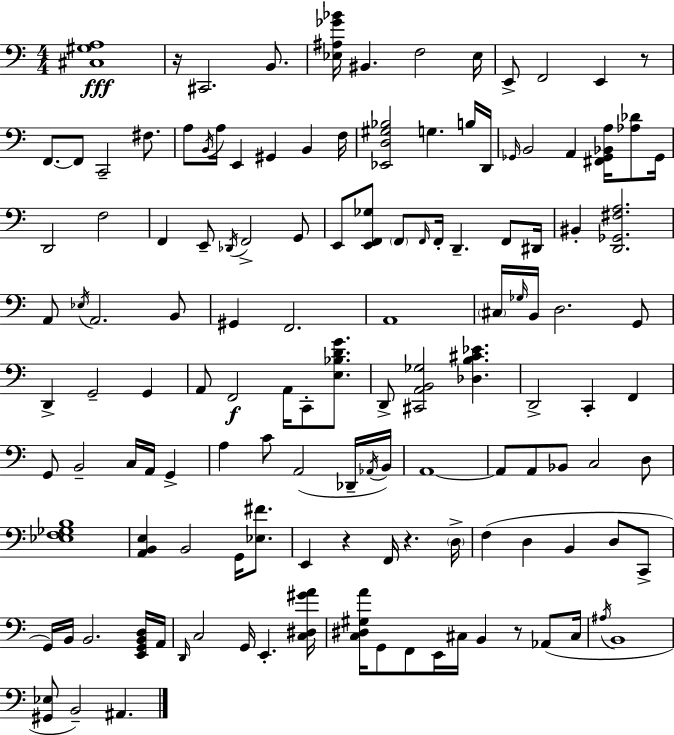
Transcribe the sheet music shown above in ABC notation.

X:1
T:
M:4/4
L:1/8
K:C clef=bass
!fff![^C,^G,A,]8 | z/2 ^C,,6 B,,3/2 | [_E,^A,_G_B]/2 ^B,,3 F,4 _E,/2 | !accent!E,, F,,4 E,,2 z |
F,,3/2- F,, !tenuto!C,,4 ^F,3/2 | A, {/B,,/2} A,/2 E,,2 ^G,,2 B,,2 F,/2 | [_E,,D,^G,_B,]4 =G,3 =B,/2 D,,/2 | {_G,,/2} B,,4 A,,2 [^F,,_G,,_B,,A,]/2 [_A,_D] _G,,/2 |
D,,4 F,4 | F,,2 !tenuto!E,, {/_D,,/2} !accent!F,,4 G,, | E,, [E,,F,,_G,] F,, {F,,/2} .F,,/2 !tenuto!D,,3 F,, ^D,,/2 | .^B,,2 [D,,_G,,^F,A,]6 |
A,, {/_E,/2} A,,6 B,, | ^G,,2 F,,6 | A,,8 | ^C,/2 {_G,/2} B,,/2 D,6 =G,, |
!accent!D,,2 !tenuto!G,,4 G,,2 | A,, !f!F,,4 A,,/2 .C,, [E,_B,DG]3/2 | !accent!D,, [^C,,A,,B,,_G,]4 [_D,B,^C_E]3 | !accent!D,,4 .C,,2 F,,2 |
G,, !tenuto!B,,4 C,/2 A,,/2 !accent!G,,2 | A,2 C (A,,4 !tenuto!_D,,/2 {/_A,,/2} B,,/2) | A,,8- | A,, A,, _B,, C,4 D, |
[_E,F,_G,B,]8 | [A,,B,,E,]2 B,,4 G,,/2 [_E,^F]3/2 | E,,2 z2 F,,/2 z3 !accent!D,/2 | (F,2 D,2 B,,2 D, !accent!C,, |
G,,/2) B,,/2 B,,6 [E,,G,,B,,D,]/2 A,,/2 | {D,,/2} C,4 G,,/2 .E,,3 [C,^D,^GA]/2 | [C,^D,^G,A]/2 =G,, F,, E,,/2 ^C,/2 B,,2 z (_A,, ^C,/2 | {/^A,/2} B,,8 |
[^G,,_E,] !tenuto!B,,4) ^A,,3 |]